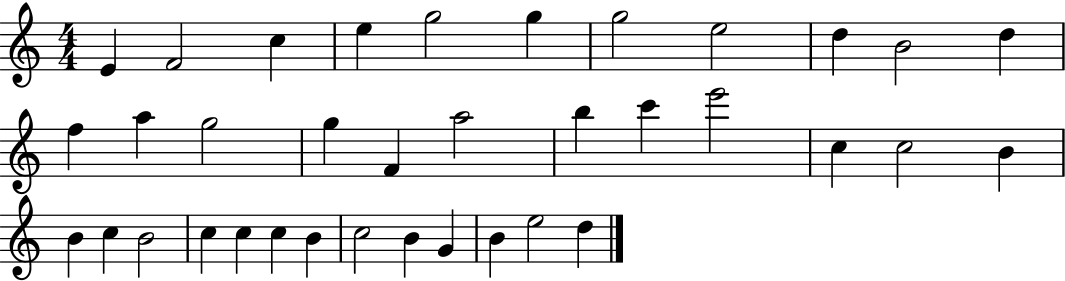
{
  \clef treble
  \numericTimeSignature
  \time 4/4
  \key c \major
  e'4 f'2 c''4 | e''4 g''2 g''4 | g''2 e''2 | d''4 b'2 d''4 | \break f''4 a''4 g''2 | g''4 f'4 a''2 | b''4 c'''4 e'''2 | c''4 c''2 b'4 | \break b'4 c''4 b'2 | c''4 c''4 c''4 b'4 | c''2 b'4 g'4 | b'4 e''2 d''4 | \break \bar "|."
}